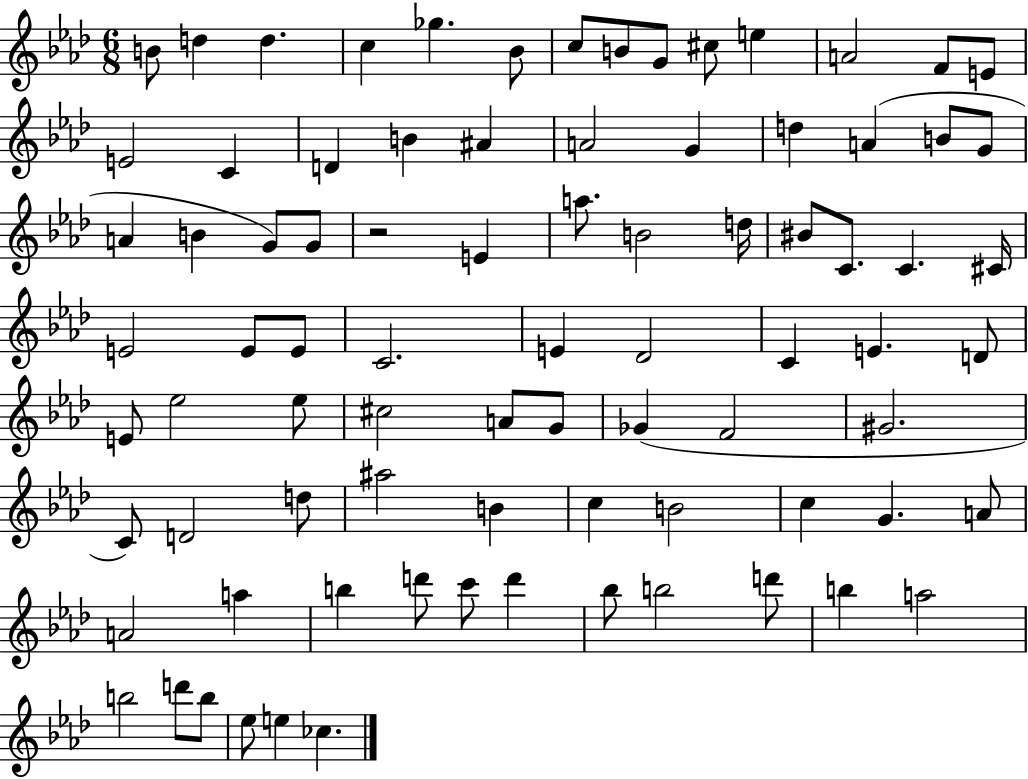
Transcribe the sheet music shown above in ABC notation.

X:1
T:
M:6/8
L:1/8
K:Ab
=B =d2 =d3 | c2 _g3 B | c =B G ^c =e2 | =A4 F =E |
=E4 C2 | =D2 =B2 ^A2 | =A4 G2 | =d2 (=A2 =B G |
=A2 =B2 G) G | z4 =E2 | =a3/2 =B4 =d/2 | ^B C3/2 C3 ^C/2 |
=E4 =E =E | C6 | =E2 D4 | C2 =E3 =D |
=E _e4 _e | ^c4 =A G | (_G2 F4 | ^G6 |
C) =D4 =d | ^a4 =B2 | c2 =B4 | c2 G3 =A |
=A4 =a2 | =b2 =d' c' =d'2 | b =b4 =d' | =b2 =a4 |
=b4 =d' =b | e =e2 _c3 |]